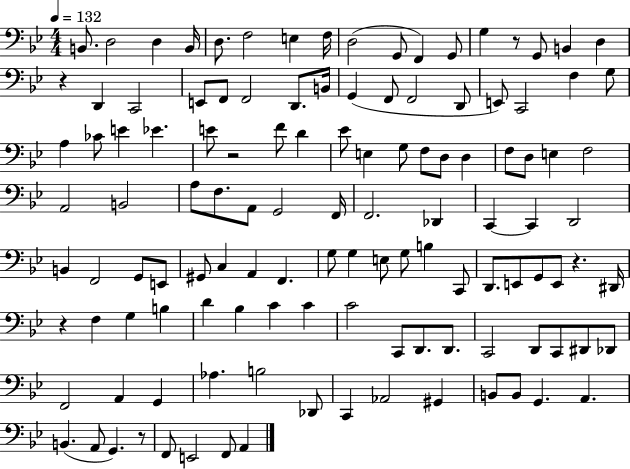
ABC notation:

X:1
T:
M:4/4
L:1/8
Q:1/4=132
K:Bb clef=bass
=B,,3/2 D,4 D,2 =B,,/2 | D,3/2 F,4 =E,2 F,/2 | (D,4 G,, F,,2) G,, | G,2 z G,, =B,,2 D,2 |
z2 D,,2 C,,4 | =E,, F,, F,,4 D,,3/2 =B,,/2 | (G,,2 F,, F,,4 D,, | =E,,) C,,4 F,2 G, |
A,2 _C =E2 _E3 | =E z4 F D2 | E =E,2 G, F, D, D,2 | F, D, =E,2 F,4 |
A,,4 =B,,4 | A, F,3/2 A,, G,,4 F,,/2 | F,,6 _D,,2 | C,,2- C,,2 D,,4 |
=B,,2 F,,4 G,, =E,, | ^G,, C,2 A,,2 F,,3 | G, G,2 =E, G, =B,2 C,, | D,,3/2 =E,, G,, =E,, z3 ^D,,/2 |
z2 F,2 G,2 =B,2 | D2 B,2 C2 C2 | C4 C,, D,,3/2 D,,3/2 | C,,4 D,, C,, ^D,, _D,, |
F,,4 A,,2 G,,2 | _A,3 =B,4 _D,, | C,,2 _A,,4 ^G,,2 | =B,, =B,, G,,3 A,,3 |
(=B,,3 A,, G,,3) z | F,, =E,,4 F,, A,,2 |]